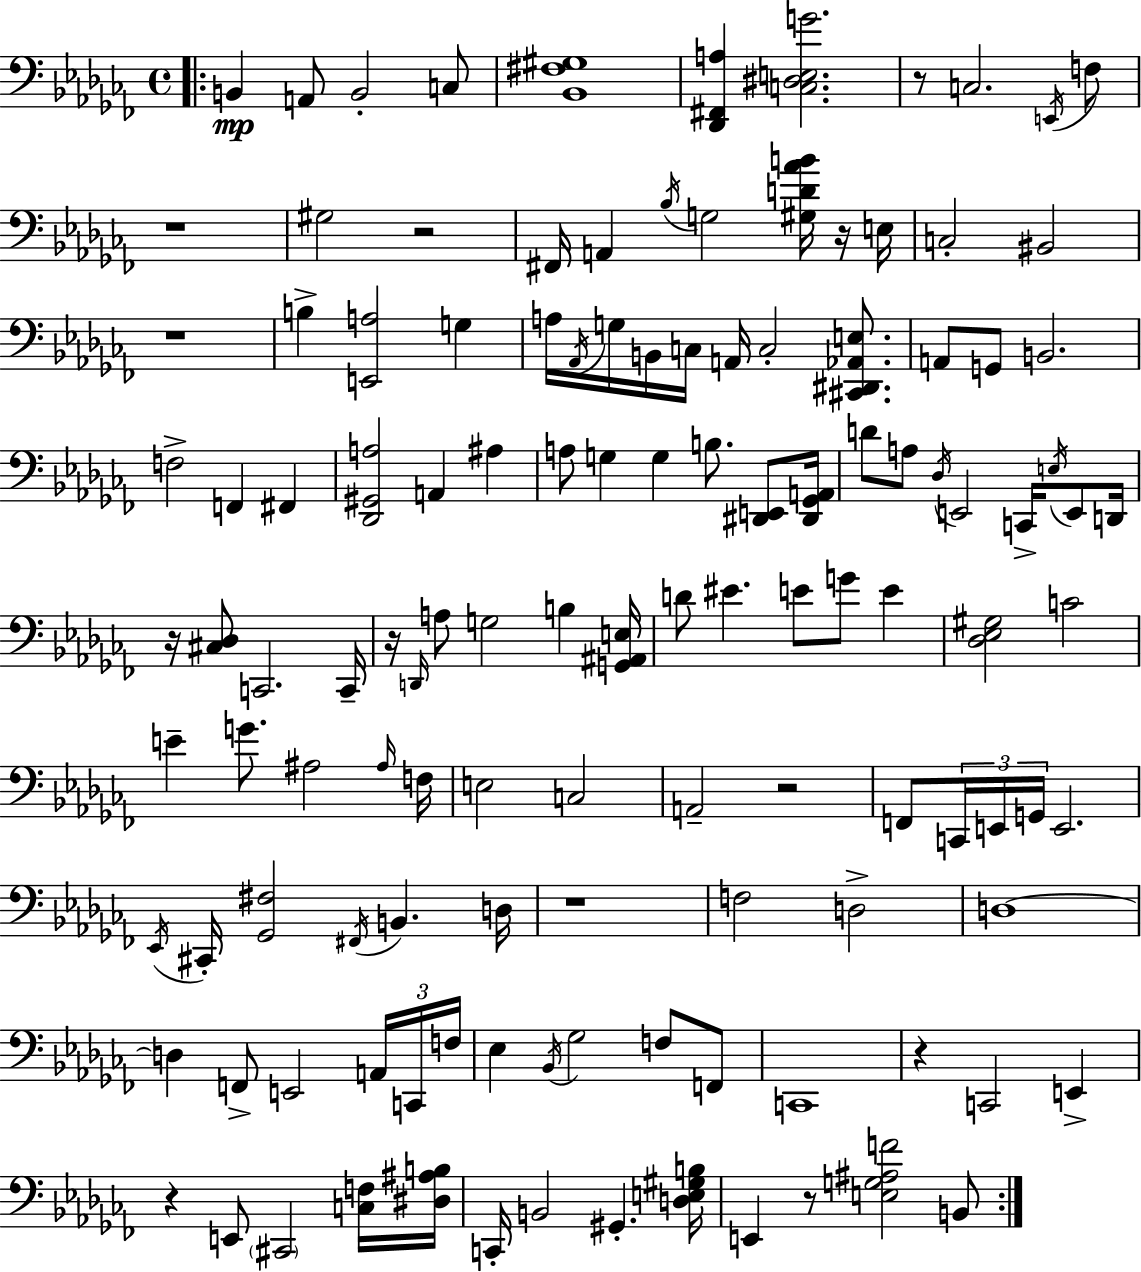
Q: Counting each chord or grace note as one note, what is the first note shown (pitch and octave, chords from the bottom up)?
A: B2